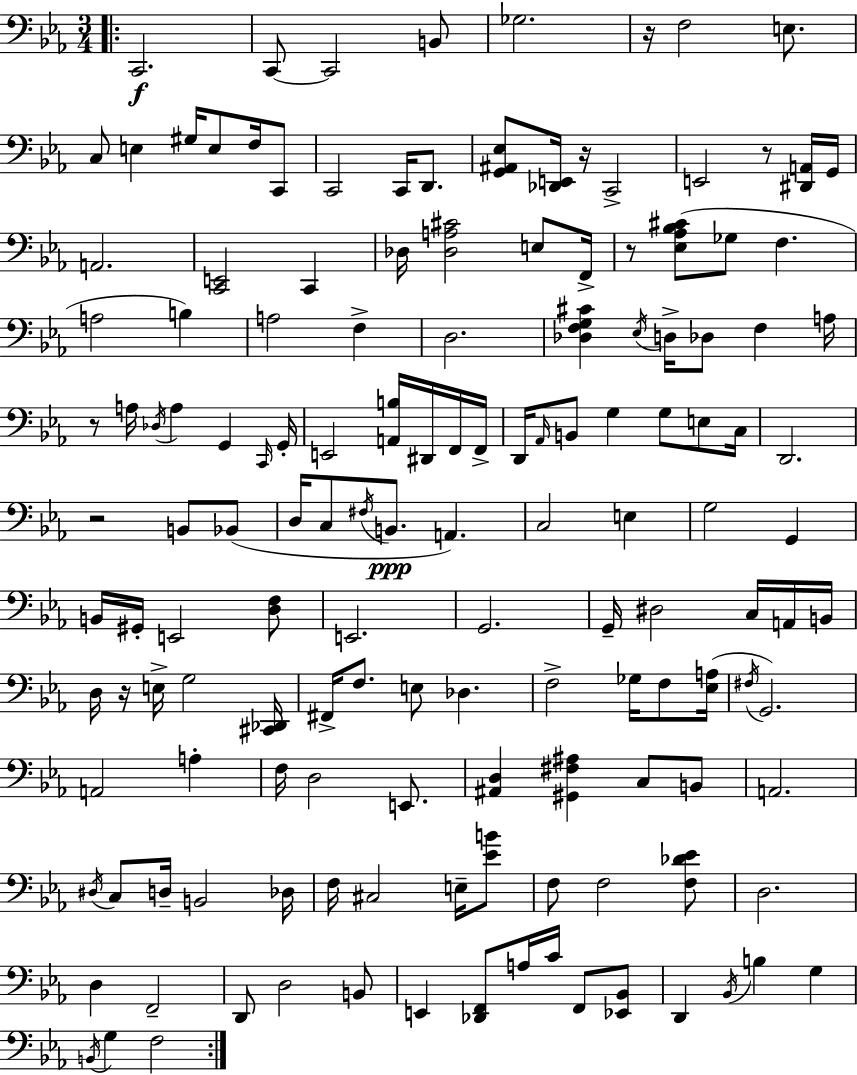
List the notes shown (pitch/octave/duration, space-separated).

C2/h. C2/e C2/h B2/e Gb3/h. R/s F3/h E3/e. C3/e E3/q G#3/s E3/e F3/s C2/e C2/h C2/s D2/e. [G2,A#2,Eb3]/e [Db2,E2]/s R/s C2/h E2/h R/e [D#2,A2]/s G2/s A2/h. [C2,E2]/h C2/q Db3/s [Db3,A3,C#4]/h E3/e F2/s R/e [Eb3,Ab3,Bb3,C#4]/e Gb3/e F3/q. A3/h B3/q A3/h F3/q D3/h. [Db3,F3,G3,C#4]/q {Eb3/s} D3/s Db3/e F3/q A3/s R/e A3/s {Db3/s} A3/q G2/q {C2/s} G2/s E2/h [A2,B3]/s D#2/s F2/s F2/s D2/s {Ab2/s} B2/e G3/q G3/e E3/e C3/s D2/h. R/h B2/e Bb2/e D3/s C3/e {F#3/s} B2/e. A2/q. C3/h E3/q G3/h G2/q B2/s G#2/s E2/h [D3,F3]/e E2/h. G2/h. G2/s D#3/h C3/s A2/s B2/s D3/s R/s E3/s G3/h [C#2,Db2]/s F#2/s F3/e. E3/e Db3/q. F3/h Gb3/s F3/e [Eb3,A3]/s {F#3/s} G2/h. A2/h A3/q F3/s D3/h E2/e. [A#2,D3]/q [G#2,F#3,A#3]/q C3/e B2/e A2/h. {D#3/s} C3/e D3/s B2/h Db3/s F3/s C#3/h E3/s [Eb4,B4]/e F3/e F3/h [F3,Db4,Eb4]/e D3/h. D3/q F2/h D2/e D3/h B2/e E2/q [Db2,F2]/e A3/s C4/s F2/e [Eb2,Bb2]/e D2/q {Bb2/s} B3/q G3/q {B2/s} G3/q F3/h